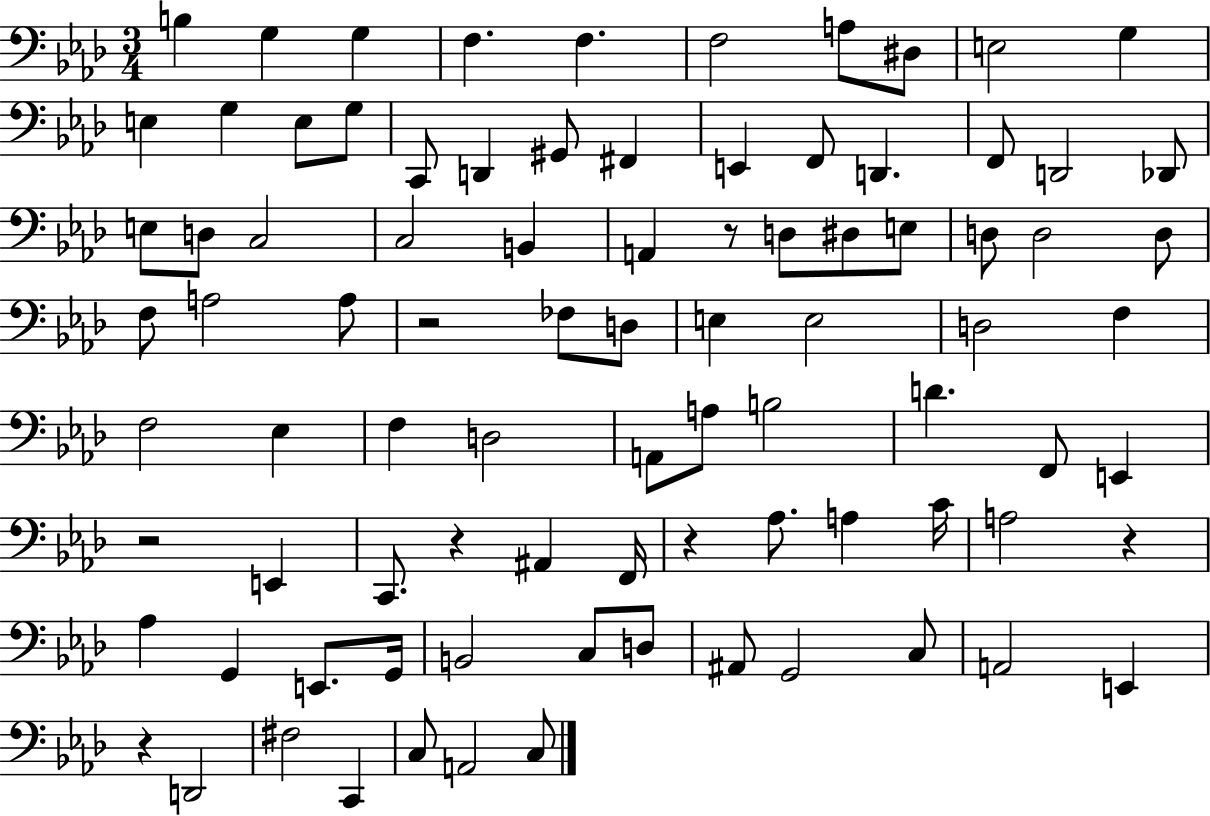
B3/q G3/q G3/q F3/q. F3/q. F3/h A3/e D#3/e E3/h G3/q E3/q G3/q E3/e G3/e C2/e D2/q G#2/e F#2/q E2/q F2/e D2/q. F2/e D2/h Db2/e E3/e D3/e C3/h C3/h B2/q A2/q R/e D3/e D#3/e E3/e D3/e D3/h D3/e F3/e A3/h A3/e R/h Fb3/e D3/e E3/q E3/h D3/h F3/q F3/h Eb3/q F3/q D3/h A2/e A3/e B3/h D4/q. F2/e E2/q R/h E2/q C2/e. R/q A#2/q F2/s R/q Ab3/e. A3/q C4/s A3/h R/q Ab3/q G2/q E2/e. G2/s B2/h C3/e D3/e A#2/e G2/h C3/e A2/h E2/q R/q D2/h F#3/h C2/q C3/e A2/h C3/e